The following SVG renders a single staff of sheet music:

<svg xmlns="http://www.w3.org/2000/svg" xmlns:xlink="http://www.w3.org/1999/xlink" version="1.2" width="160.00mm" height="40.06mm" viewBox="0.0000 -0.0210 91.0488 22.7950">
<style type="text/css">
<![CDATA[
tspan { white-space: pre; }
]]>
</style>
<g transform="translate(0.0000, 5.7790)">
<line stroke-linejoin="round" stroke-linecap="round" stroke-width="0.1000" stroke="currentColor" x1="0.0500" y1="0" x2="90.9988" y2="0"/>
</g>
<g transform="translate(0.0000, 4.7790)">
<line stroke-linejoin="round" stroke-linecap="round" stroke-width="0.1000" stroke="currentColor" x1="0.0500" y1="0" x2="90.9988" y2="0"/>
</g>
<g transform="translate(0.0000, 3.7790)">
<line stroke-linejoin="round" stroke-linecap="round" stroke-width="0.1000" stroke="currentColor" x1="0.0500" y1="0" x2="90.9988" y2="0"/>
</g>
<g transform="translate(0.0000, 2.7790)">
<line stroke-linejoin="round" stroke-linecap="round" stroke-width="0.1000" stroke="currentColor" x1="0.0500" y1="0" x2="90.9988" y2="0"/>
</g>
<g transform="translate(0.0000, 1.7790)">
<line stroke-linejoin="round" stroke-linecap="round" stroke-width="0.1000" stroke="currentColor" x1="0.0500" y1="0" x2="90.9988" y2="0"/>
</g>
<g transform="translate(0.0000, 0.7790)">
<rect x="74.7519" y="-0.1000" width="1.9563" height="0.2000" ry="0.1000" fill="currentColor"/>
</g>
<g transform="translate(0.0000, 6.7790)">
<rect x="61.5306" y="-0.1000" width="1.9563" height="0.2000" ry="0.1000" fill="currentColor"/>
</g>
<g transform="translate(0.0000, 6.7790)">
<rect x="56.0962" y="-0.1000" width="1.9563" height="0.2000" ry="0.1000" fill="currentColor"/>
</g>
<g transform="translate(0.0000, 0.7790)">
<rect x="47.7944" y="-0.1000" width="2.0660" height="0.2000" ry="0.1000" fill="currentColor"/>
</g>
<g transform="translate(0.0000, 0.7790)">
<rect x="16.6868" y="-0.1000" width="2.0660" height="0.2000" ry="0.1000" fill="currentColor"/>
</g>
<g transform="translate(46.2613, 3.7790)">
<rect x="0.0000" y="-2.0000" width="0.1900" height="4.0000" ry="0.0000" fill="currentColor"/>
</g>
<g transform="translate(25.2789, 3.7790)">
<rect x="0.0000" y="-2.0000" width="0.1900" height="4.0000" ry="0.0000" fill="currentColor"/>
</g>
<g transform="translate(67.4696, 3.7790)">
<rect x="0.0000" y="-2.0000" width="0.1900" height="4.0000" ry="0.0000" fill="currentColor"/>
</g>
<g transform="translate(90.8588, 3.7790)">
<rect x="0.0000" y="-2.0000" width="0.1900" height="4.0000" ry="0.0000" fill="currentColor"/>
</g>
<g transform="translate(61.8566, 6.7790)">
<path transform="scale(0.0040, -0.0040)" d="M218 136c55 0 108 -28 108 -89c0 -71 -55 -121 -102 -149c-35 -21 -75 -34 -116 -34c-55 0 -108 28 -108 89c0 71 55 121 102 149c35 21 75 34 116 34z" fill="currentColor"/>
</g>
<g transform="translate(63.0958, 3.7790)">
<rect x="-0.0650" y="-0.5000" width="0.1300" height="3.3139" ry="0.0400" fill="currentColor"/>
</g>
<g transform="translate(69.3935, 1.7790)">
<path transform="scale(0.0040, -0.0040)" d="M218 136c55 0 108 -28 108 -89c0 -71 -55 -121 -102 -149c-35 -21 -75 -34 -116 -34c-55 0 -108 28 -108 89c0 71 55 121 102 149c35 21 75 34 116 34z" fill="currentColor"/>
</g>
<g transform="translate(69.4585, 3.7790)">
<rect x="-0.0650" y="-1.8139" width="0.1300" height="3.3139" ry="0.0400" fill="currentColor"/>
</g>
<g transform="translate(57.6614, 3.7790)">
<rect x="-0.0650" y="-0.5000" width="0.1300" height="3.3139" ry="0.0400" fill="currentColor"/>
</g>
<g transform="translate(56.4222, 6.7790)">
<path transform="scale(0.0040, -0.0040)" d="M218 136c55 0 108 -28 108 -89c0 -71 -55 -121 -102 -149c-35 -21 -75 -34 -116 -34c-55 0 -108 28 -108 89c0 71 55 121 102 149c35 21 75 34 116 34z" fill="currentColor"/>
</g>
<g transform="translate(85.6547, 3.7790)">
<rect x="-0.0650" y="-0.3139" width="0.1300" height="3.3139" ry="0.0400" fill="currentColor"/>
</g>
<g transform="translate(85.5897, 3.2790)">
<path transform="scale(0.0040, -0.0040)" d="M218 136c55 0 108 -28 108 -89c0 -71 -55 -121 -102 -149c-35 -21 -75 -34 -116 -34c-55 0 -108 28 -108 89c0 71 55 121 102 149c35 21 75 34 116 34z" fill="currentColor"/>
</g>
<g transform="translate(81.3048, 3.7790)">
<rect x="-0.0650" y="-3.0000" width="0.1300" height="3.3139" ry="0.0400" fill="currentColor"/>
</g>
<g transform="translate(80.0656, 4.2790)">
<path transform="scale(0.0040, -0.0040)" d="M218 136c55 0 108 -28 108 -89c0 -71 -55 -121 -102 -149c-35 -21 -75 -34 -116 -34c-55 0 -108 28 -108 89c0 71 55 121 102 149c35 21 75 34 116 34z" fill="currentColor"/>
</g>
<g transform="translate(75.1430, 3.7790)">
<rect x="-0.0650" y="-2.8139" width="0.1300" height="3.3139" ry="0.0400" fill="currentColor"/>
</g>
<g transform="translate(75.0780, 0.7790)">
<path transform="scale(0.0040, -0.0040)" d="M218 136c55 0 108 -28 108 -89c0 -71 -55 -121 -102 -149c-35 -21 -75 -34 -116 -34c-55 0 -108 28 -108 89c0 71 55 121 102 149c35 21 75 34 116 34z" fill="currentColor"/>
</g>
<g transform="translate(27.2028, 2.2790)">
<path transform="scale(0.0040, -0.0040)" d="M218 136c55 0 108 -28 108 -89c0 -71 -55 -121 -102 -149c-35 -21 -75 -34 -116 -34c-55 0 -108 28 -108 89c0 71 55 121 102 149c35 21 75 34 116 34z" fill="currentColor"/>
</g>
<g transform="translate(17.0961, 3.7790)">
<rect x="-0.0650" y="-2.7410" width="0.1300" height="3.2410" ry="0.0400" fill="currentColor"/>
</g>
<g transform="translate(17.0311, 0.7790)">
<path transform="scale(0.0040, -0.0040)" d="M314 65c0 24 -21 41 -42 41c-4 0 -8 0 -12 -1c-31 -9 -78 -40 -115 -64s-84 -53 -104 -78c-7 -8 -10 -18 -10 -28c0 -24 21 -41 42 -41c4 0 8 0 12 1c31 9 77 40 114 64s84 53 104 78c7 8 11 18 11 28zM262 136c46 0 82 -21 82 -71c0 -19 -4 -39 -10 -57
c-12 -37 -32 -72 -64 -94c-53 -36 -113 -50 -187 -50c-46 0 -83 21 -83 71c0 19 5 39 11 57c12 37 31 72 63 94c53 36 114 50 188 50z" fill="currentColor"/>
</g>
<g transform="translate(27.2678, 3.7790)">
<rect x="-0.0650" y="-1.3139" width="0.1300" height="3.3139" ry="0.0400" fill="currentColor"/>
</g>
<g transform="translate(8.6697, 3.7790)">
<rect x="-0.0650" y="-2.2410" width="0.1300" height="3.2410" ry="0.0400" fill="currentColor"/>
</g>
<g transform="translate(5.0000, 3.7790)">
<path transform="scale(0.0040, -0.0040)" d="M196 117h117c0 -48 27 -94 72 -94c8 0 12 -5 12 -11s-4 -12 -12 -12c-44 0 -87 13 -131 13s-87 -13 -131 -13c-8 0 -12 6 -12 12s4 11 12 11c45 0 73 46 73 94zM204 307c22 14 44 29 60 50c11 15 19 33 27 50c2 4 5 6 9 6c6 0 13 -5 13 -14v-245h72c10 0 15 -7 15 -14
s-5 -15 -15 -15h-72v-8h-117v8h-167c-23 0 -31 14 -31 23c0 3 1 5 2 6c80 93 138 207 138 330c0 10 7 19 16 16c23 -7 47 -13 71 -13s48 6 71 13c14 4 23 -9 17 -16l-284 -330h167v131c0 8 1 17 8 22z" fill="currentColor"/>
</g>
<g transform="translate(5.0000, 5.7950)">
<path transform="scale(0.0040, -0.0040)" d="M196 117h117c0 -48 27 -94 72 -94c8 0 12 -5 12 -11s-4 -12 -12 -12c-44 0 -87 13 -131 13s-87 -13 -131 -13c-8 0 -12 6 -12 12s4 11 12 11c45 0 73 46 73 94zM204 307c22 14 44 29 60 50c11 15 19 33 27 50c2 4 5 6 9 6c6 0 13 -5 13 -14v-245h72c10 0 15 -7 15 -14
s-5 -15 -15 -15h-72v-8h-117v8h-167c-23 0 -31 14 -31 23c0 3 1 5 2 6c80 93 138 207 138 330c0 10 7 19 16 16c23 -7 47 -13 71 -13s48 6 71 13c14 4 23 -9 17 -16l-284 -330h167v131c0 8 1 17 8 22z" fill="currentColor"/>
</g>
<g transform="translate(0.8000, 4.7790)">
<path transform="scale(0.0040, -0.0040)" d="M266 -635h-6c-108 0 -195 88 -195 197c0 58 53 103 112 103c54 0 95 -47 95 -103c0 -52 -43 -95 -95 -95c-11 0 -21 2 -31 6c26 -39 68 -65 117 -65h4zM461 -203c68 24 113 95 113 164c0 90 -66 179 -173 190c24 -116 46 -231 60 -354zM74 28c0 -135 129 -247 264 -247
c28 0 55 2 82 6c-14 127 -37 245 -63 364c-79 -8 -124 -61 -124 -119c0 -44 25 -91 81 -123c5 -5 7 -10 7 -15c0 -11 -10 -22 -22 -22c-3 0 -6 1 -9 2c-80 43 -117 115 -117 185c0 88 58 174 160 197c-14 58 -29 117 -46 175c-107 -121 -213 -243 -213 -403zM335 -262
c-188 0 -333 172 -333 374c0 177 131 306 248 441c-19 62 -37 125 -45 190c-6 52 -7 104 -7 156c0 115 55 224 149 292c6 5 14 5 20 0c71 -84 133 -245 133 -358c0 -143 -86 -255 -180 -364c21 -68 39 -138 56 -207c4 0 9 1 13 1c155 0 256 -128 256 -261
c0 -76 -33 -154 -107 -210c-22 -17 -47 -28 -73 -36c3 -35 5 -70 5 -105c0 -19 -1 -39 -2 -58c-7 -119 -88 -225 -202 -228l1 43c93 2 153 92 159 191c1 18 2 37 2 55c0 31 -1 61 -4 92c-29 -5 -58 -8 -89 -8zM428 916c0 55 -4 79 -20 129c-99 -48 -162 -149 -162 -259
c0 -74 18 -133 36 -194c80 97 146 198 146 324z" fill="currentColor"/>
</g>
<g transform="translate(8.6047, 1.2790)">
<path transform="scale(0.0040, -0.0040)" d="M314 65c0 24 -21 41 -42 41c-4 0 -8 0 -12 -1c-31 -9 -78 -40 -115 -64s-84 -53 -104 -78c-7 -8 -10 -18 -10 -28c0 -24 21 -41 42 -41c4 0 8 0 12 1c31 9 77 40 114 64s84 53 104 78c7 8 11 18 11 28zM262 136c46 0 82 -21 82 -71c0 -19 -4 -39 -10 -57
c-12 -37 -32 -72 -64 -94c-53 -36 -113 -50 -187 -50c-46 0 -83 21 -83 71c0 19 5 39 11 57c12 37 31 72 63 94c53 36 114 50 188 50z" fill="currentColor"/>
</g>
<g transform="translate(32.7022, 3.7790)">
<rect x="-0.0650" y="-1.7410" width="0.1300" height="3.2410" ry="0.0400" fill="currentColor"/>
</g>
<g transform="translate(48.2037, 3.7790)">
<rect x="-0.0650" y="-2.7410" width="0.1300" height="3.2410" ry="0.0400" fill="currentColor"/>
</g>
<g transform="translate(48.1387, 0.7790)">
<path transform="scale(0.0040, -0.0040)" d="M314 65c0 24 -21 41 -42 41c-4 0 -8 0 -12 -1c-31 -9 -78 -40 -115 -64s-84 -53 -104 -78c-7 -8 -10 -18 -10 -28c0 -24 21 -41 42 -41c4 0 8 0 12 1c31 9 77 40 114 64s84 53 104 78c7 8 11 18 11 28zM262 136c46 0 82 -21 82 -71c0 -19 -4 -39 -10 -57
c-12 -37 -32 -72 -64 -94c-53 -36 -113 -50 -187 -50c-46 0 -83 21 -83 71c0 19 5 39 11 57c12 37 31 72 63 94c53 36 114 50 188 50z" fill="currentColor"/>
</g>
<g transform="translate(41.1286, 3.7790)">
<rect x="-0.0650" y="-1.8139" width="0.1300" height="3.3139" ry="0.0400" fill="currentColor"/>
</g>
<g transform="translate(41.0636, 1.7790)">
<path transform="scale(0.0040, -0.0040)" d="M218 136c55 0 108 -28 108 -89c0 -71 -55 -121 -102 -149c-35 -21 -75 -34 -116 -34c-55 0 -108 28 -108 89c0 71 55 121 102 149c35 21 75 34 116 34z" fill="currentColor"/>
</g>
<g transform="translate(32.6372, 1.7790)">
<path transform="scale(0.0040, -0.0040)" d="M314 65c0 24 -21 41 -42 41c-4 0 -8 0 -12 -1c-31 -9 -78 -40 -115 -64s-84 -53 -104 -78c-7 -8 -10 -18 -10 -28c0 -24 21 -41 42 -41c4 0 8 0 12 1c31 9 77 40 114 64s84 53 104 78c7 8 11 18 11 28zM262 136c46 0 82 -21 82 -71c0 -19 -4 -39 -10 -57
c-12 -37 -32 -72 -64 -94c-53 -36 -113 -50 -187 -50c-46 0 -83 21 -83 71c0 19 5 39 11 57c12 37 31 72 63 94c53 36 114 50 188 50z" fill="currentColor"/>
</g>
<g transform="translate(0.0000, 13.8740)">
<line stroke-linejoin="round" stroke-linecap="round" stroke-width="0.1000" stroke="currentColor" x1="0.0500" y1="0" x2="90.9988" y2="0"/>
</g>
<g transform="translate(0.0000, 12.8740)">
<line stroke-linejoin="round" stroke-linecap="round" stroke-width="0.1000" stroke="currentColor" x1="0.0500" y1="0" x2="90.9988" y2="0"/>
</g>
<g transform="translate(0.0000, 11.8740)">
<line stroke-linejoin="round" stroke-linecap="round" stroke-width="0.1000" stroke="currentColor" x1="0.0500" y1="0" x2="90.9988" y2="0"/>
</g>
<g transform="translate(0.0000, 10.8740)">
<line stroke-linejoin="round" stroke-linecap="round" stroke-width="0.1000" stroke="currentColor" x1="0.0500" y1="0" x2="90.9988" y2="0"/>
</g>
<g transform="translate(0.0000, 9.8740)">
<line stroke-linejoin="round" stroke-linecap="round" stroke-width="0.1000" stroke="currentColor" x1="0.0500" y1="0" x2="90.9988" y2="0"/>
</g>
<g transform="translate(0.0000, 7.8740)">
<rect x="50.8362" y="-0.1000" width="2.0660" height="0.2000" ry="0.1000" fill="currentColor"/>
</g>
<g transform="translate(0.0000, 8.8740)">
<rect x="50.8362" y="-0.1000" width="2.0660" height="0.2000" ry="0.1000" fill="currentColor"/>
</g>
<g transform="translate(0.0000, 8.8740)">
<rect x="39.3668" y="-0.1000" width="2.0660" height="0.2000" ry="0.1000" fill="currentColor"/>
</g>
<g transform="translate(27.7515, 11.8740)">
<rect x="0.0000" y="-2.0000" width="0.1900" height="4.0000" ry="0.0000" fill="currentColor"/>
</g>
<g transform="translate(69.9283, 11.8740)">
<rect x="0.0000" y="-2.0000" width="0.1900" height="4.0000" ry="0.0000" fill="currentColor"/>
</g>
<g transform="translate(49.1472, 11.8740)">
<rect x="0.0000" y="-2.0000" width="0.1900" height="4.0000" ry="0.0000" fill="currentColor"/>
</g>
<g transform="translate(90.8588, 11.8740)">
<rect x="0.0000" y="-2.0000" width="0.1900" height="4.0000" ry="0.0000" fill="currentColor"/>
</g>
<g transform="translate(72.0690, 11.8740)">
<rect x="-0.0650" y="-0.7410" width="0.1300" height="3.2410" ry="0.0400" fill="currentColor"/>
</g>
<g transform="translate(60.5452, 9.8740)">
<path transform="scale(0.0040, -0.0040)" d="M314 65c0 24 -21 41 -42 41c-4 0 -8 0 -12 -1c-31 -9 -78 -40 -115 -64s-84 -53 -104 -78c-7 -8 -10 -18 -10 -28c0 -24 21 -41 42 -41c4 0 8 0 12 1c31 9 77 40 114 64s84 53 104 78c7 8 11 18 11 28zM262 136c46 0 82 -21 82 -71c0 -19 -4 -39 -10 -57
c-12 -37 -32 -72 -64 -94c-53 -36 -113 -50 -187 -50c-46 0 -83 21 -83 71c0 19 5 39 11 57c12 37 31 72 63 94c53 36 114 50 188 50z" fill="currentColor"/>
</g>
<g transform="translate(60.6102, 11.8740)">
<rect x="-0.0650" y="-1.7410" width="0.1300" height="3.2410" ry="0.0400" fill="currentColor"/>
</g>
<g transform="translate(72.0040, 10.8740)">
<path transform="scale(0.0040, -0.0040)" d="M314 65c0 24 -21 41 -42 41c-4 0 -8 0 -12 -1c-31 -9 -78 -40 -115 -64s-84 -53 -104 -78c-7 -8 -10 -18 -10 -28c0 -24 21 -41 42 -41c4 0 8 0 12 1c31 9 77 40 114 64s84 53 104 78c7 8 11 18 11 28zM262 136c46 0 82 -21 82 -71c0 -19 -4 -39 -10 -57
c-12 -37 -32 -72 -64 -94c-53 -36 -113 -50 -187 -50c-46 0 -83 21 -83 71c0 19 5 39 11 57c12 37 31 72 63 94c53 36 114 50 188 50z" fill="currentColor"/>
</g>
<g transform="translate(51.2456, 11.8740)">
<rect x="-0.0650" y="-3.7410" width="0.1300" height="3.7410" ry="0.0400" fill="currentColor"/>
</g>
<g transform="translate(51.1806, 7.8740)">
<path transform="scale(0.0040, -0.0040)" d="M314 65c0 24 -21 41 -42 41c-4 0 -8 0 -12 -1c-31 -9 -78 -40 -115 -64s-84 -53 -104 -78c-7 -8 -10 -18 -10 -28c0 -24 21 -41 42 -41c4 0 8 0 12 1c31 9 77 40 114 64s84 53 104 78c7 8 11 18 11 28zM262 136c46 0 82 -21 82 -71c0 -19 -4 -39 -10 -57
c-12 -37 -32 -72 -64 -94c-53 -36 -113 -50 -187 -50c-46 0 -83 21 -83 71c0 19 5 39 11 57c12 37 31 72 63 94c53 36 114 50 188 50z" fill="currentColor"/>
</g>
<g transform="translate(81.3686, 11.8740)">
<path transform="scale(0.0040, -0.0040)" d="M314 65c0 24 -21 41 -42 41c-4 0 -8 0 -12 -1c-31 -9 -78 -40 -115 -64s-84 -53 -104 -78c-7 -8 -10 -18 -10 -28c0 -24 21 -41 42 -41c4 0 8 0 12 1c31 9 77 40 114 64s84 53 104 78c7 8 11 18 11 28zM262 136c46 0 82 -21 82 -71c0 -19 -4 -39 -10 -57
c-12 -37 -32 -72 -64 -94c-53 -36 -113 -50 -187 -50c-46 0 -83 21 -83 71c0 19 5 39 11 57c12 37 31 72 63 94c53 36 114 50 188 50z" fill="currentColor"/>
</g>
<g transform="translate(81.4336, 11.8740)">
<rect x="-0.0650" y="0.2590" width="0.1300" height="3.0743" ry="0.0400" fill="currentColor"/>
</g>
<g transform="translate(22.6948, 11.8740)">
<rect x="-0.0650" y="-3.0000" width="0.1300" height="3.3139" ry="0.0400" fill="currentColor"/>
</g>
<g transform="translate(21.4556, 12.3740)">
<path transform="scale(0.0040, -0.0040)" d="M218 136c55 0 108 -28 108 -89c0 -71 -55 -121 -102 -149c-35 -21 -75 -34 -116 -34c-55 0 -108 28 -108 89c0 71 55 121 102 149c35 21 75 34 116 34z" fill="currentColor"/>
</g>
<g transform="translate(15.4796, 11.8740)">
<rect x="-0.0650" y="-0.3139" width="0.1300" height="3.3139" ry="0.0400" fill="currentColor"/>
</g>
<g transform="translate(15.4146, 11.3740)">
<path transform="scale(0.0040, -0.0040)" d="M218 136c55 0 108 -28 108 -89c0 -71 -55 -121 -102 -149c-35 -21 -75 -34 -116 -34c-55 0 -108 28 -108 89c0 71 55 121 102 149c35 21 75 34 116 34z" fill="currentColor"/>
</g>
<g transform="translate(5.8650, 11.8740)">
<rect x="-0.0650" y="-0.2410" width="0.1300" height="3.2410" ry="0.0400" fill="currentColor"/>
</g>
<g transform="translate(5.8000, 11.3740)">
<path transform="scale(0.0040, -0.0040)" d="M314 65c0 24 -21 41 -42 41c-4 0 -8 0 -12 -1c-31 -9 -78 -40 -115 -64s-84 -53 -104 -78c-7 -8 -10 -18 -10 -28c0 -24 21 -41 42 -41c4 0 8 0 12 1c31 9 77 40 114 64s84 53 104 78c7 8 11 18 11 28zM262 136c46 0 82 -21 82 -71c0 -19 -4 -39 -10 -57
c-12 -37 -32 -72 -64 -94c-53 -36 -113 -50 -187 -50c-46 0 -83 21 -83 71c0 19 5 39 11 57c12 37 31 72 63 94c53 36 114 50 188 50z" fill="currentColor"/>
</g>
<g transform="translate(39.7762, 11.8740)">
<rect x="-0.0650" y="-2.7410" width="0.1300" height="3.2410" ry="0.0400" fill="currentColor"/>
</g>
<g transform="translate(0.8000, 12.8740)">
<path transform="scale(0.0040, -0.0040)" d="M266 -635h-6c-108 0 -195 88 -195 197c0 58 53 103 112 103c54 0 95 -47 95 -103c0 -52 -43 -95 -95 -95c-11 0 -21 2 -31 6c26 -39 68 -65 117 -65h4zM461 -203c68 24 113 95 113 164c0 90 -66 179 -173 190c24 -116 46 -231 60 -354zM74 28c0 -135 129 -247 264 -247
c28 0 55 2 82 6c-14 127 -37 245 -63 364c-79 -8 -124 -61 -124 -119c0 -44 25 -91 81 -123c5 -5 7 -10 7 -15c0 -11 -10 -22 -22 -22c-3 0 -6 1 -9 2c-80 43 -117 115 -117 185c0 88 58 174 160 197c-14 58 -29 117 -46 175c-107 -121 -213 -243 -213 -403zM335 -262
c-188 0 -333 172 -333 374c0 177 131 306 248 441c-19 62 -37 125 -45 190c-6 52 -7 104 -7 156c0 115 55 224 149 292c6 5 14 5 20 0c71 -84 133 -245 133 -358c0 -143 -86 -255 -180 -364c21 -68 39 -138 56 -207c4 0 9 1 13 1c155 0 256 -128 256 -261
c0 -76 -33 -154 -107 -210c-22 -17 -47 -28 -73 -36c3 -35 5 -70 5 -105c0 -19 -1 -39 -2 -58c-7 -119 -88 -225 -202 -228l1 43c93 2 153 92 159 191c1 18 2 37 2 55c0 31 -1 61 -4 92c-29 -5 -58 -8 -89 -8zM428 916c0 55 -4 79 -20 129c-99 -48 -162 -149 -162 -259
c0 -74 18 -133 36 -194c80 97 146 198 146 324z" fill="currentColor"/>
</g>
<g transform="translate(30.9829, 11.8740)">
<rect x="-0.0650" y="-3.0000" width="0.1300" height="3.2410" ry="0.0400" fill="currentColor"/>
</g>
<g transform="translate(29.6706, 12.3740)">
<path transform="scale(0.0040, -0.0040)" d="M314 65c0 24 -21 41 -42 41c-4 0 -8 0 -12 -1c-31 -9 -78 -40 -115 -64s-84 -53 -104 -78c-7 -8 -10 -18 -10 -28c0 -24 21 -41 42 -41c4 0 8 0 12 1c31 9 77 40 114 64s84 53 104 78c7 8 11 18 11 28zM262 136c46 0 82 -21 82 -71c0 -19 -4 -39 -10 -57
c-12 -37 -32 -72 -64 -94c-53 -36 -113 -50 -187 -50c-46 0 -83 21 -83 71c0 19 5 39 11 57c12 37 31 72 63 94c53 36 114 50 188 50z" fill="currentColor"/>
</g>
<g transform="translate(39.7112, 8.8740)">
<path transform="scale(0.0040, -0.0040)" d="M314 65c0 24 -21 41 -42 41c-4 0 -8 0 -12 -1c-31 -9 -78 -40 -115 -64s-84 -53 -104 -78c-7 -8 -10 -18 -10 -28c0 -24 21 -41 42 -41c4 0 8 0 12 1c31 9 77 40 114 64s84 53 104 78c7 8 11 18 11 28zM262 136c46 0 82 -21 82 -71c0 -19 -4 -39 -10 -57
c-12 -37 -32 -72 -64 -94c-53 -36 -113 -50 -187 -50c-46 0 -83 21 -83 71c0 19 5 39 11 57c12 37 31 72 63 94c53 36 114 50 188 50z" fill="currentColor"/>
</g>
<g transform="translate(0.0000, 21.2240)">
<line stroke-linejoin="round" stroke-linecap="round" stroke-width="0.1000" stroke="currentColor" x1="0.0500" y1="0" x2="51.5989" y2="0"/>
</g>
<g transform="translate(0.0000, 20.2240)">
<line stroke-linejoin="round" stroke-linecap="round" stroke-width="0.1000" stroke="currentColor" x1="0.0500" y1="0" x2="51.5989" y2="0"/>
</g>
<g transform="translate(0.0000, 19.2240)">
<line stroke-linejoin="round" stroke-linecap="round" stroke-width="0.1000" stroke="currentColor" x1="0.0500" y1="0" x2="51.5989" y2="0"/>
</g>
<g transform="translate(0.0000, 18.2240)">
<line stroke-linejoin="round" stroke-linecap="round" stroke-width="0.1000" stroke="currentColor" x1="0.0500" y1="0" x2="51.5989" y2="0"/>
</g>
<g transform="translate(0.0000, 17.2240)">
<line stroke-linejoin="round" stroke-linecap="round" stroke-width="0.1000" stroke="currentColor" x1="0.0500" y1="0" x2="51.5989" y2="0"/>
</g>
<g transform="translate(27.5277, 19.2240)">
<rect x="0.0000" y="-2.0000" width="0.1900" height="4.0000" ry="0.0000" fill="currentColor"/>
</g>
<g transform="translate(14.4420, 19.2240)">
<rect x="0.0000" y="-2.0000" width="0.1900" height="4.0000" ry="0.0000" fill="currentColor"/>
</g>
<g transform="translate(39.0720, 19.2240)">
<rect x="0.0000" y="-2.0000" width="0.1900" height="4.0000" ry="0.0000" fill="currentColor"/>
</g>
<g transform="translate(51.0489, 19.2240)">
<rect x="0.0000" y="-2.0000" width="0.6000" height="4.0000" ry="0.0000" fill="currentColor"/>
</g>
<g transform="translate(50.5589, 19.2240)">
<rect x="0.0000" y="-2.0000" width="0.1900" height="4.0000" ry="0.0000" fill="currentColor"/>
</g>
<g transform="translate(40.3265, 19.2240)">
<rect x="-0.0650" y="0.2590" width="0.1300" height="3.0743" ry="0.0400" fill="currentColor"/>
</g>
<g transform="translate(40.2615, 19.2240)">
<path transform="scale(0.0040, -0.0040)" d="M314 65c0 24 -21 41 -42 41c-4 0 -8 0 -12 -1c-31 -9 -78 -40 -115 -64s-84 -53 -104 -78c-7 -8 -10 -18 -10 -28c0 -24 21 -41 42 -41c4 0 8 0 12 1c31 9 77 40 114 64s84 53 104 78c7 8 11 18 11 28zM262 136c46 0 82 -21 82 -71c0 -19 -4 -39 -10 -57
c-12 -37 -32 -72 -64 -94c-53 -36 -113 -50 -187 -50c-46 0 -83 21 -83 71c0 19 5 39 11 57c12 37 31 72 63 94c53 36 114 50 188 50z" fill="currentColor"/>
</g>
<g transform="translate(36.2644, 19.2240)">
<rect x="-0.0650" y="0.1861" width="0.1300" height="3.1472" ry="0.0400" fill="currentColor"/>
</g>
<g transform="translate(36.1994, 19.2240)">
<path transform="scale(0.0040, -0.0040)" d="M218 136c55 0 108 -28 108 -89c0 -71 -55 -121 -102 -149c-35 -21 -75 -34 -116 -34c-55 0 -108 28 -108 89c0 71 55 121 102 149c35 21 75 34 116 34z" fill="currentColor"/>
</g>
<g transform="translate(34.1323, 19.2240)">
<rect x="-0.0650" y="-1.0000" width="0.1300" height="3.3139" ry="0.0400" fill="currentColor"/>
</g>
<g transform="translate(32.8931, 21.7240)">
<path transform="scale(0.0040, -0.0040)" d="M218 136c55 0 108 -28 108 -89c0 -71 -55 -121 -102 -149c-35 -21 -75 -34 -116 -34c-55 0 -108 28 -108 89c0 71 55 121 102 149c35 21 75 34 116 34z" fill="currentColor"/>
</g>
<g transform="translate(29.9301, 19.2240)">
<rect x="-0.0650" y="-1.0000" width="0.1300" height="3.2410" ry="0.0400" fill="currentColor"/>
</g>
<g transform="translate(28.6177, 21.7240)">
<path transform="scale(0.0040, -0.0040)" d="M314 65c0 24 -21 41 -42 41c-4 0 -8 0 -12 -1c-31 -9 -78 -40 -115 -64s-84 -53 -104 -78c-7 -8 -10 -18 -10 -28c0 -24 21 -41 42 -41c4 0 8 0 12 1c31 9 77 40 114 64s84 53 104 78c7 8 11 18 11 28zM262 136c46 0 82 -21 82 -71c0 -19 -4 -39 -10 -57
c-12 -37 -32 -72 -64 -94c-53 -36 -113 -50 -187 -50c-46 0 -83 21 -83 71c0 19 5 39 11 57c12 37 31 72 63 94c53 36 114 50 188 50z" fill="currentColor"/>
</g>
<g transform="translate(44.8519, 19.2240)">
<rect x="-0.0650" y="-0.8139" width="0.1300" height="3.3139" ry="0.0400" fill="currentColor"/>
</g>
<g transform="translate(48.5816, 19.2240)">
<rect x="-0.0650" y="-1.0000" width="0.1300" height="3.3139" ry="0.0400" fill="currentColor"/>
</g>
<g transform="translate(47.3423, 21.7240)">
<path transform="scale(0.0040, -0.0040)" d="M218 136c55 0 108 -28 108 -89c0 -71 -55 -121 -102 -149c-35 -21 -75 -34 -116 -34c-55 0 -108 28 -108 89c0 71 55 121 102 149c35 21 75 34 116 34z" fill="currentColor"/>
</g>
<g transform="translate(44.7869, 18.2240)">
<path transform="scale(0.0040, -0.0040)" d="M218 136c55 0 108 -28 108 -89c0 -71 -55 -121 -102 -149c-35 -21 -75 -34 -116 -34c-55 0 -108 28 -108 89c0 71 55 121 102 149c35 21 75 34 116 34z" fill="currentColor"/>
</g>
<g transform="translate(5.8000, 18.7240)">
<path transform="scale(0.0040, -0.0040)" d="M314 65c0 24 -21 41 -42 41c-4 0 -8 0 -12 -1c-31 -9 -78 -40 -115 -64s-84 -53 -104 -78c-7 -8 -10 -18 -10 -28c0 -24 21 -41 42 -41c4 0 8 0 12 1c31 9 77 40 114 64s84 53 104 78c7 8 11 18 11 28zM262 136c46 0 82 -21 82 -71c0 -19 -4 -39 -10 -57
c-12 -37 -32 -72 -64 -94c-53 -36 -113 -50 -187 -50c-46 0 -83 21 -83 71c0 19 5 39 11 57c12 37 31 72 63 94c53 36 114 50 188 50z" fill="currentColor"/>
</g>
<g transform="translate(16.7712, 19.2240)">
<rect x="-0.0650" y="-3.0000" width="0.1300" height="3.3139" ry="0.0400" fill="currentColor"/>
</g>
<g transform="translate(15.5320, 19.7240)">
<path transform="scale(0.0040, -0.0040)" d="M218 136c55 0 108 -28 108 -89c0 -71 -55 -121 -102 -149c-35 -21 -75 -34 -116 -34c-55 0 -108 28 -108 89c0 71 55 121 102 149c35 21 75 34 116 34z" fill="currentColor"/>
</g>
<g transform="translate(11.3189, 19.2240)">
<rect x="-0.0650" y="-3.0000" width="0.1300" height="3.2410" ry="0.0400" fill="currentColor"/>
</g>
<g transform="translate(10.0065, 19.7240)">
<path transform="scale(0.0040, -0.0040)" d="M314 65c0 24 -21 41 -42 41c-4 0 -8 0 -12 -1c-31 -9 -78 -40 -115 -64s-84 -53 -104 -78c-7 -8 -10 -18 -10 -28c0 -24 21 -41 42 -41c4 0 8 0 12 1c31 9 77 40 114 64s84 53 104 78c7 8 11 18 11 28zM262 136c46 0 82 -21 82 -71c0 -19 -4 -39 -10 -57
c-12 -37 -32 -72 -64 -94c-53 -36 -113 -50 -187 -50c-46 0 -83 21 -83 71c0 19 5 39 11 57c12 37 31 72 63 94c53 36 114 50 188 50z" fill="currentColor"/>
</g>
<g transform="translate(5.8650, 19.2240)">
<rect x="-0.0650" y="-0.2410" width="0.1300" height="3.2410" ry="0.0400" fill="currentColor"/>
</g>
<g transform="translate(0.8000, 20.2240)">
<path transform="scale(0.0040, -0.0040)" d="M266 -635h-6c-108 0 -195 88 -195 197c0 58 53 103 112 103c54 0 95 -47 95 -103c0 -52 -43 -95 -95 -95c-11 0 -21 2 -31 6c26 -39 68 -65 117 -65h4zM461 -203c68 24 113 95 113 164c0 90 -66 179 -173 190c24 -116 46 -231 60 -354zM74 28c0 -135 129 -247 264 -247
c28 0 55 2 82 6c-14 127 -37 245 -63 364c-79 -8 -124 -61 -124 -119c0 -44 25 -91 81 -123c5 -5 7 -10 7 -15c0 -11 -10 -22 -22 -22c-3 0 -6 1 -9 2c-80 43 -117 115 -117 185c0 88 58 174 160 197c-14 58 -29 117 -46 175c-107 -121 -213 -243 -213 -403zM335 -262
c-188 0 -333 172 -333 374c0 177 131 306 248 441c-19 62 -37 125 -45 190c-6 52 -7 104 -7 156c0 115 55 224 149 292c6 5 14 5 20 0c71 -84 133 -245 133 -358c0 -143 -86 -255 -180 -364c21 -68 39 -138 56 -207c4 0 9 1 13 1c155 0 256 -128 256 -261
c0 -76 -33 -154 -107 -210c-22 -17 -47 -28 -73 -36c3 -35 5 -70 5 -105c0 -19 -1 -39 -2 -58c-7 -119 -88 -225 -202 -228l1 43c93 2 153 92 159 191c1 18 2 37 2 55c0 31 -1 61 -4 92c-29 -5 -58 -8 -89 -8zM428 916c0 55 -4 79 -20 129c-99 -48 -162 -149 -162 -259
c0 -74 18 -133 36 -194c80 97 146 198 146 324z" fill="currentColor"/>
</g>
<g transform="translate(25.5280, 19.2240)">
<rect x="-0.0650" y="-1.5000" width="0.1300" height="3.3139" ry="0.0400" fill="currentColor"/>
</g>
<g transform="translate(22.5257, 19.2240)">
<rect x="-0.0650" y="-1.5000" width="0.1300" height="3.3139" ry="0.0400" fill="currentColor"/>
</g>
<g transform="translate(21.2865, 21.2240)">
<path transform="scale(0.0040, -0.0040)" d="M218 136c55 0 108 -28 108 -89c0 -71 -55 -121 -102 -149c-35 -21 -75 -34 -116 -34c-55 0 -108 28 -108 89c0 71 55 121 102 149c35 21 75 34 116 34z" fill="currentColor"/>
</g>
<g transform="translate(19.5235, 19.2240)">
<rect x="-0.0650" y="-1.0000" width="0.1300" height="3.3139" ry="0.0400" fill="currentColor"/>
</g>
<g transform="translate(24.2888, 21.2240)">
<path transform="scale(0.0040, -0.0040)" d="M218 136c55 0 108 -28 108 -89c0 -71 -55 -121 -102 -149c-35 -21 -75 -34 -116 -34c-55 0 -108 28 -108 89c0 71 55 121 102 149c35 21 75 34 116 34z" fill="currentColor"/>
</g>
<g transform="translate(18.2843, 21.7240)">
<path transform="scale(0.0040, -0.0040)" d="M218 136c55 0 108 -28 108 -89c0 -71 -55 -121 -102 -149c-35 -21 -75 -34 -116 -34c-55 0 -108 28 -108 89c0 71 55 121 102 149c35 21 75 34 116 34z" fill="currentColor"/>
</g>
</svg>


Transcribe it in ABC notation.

X:1
T:
M:4/4
L:1/8
K:C
g4 a4 | e2 f4 f2 | a4 C2 C2 | f2 a2 A2 c2 |
c4 c2 A2 | A4 a4 | c'4 f4 | d4 B4 |
c4 A4 | A2 D2 E2 E2 | D4 D2 B2 | B4 d2 D2 |]